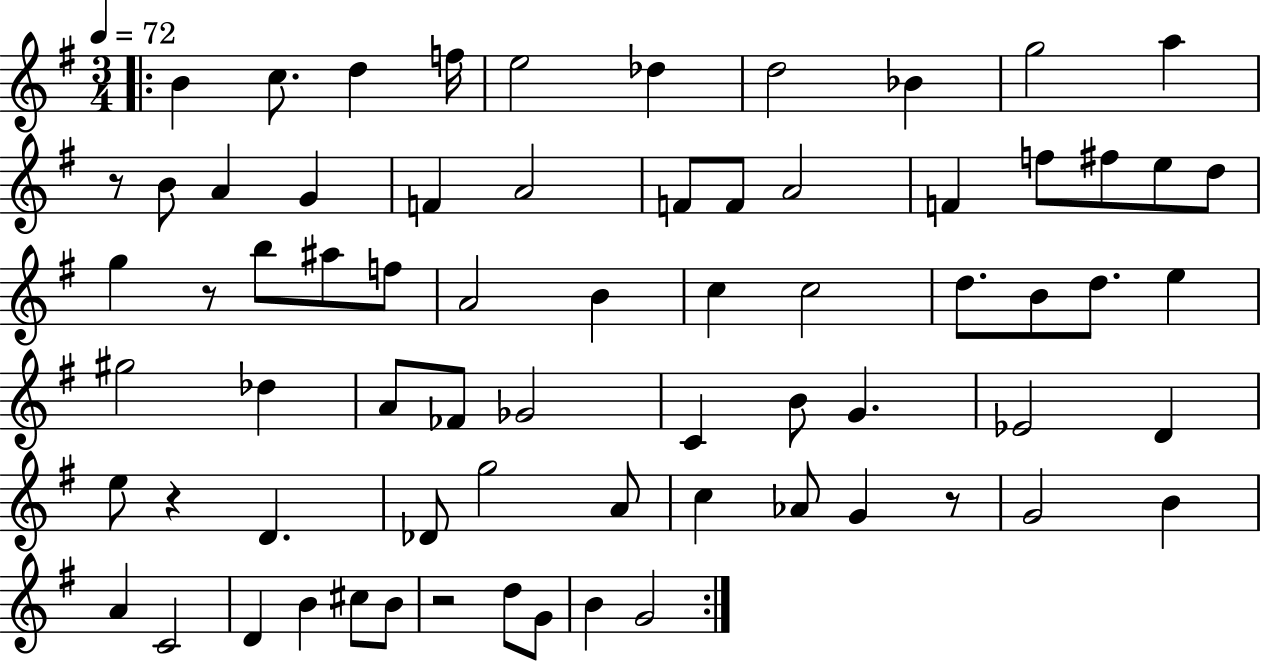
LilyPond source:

{
  \clef treble
  \numericTimeSignature
  \time 3/4
  \key g \major
  \tempo 4 = 72
  \repeat volta 2 { \bar ".|:" b'4 c''8. d''4 f''16 | e''2 des''4 | d''2 bes'4 | g''2 a''4 | \break r8 b'8 a'4 g'4 | f'4 a'2 | f'8 f'8 a'2 | f'4 f''8 fis''8 e''8 d''8 | \break g''4 r8 b''8 ais''8 f''8 | a'2 b'4 | c''4 c''2 | d''8. b'8 d''8. e''4 | \break gis''2 des''4 | a'8 fes'8 ges'2 | c'4 b'8 g'4. | ees'2 d'4 | \break e''8 r4 d'4. | des'8 g''2 a'8 | c''4 aes'8 g'4 r8 | g'2 b'4 | \break a'4 c'2 | d'4 b'4 cis''8 b'8 | r2 d''8 g'8 | b'4 g'2 | \break }
}